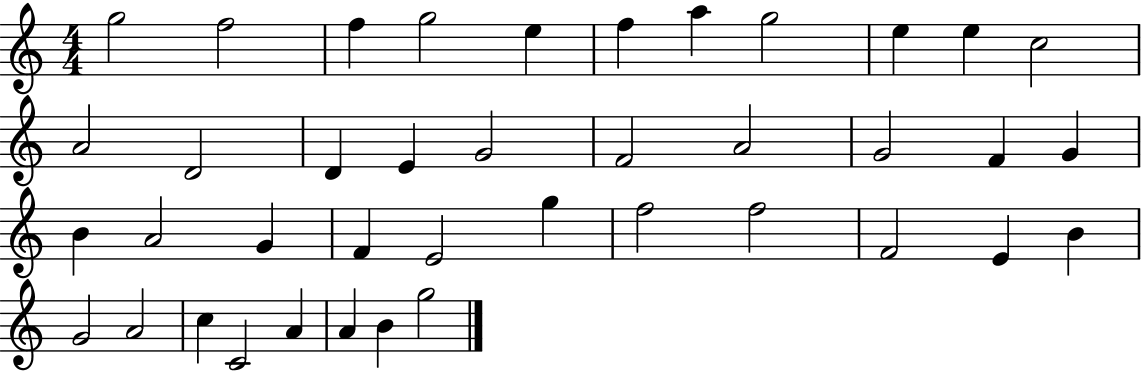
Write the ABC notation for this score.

X:1
T:
M:4/4
L:1/8
K:C
g4 f4 | f2 g4 e2 | f2 a2 g4 | e2 e2 c4 |
A4 D4 | D2 E2 G4 | F4 A4 | G4 F2 G2 |
B2 A4 G2 | F2 E4 g2 | f4 f4 | F4 E2 B2 |
G4 A4 | c2 C4 A2 | A2 B2 g4 |]